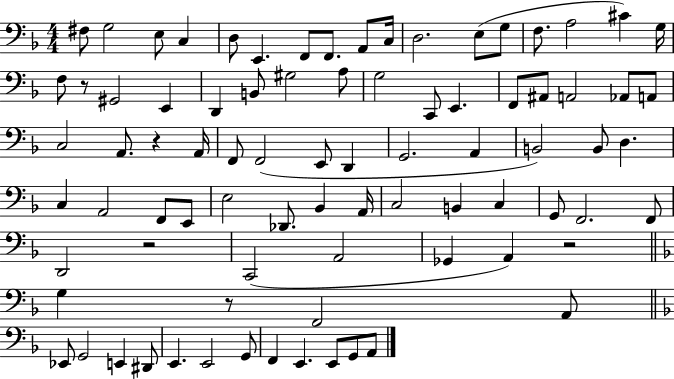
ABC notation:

X:1
T:
M:4/4
L:1/8
K:F clef=bass
^F, G,4 E, C,2 | D, E,,3 F,, F,,3/2 A,, C,/2 | D,6 (E, G, | F,3/2 A,4 ^C2) G,/2 |
F, z ^G,,4 E,,2 | D,,2 =B,, ^G,4 A, | G,4 C,, E,,3 | F,, ^A,, =A,,4 _A,, =A,, |
C,4 A,,3/2 z2 A,,/2 | F,, (F,,4 E,, D,,2 | G,,6 A,,2 | =B,,4) =B,, D,3 |
C,2 A,,4 F,, E,, | E,4 _D,,3/2 B,,2 A,,/2 | C,4 =B,,2 C,2 | G,, F,,6 F,, |
D,,4 z4 | (C,,4 A,,4 | _G,,2 A,,2) z4 ||
K:F clef=bass
G,2 z F,,4 A,, ||
K:F clef=bass
_E,, G,,4 =E,,2 ^D,, | E,,3 E,,4 G,, | F,,2 E,,3 E,, G,, A,, |]